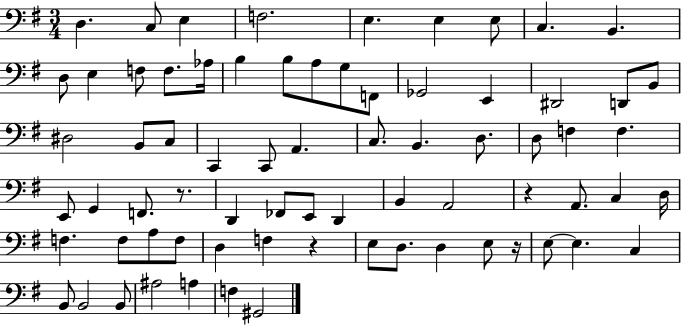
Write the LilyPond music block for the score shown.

{
  \clef bass
  \numericTimeSignature
  \time 3/4
  \key g \major
  d4. c8 e4 | f2. | e4. e4 e8 | c4. b,4. | \break d8 e4 f8 f8. aes16 | b4 b8 a8 g8 f,8 | ges,2 e,4 | dis,2 d,8 b,8 | \break dis2 b,8 c8 | c,4 c,8 a,4. | c8. b,4. d8. | d8 f4 f4. | \break e,8 g,4 f,8. r8. | d,4 fes,8 e,8 d,4 | b,4 a,2 | r4 a,8. c4 d16 | \break f4. f8 a8 f8 | d4 f4 r4 | e8 d8. d4 e8 r16 | e8~ e4. c4 | \break b,8 b,2 b,8 | ais2 a4 | f4 gis,2 | \bar "|."
}